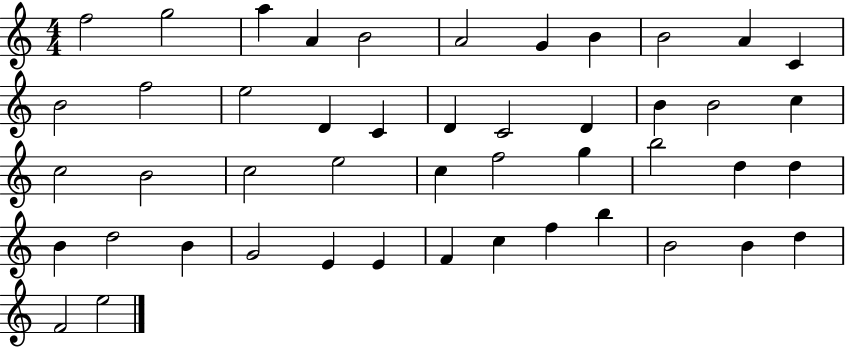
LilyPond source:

{
  \clef treble
  \numericTimeSignature
  \time 4/4
  \key c \major
  f''2 g''2 | a''4 a'4 b'2 | a'2 g'4 b'4 | b'2 a'4 c'4 | \break b'2 f''2 | e''2 d'4 c'4 | d'4 c'2 d'4 | b'4 b'2 c''4 | \break c''2 b'2 | c''2 e''2 | c''4 f''2 g''4 | b''2 d''4 d''4 | \break b'4 d''2 b'4 | g'2 e'4 e'4 | f'4 c''4 f''4 b''4 | b'2 b'4 d''4 | \break f'2 e''2 | \bar "|."
}